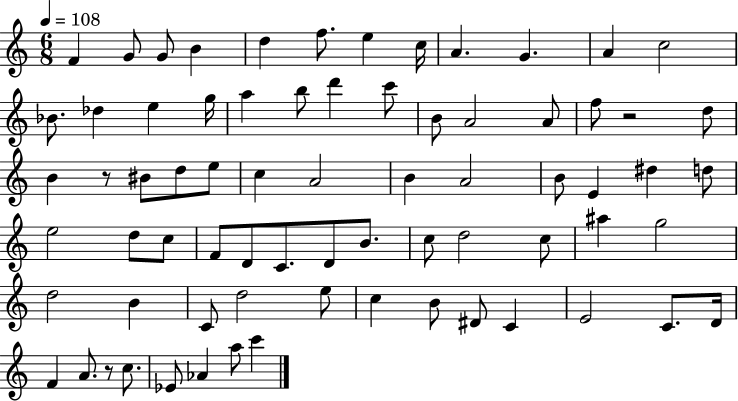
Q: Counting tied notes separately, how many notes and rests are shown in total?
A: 72